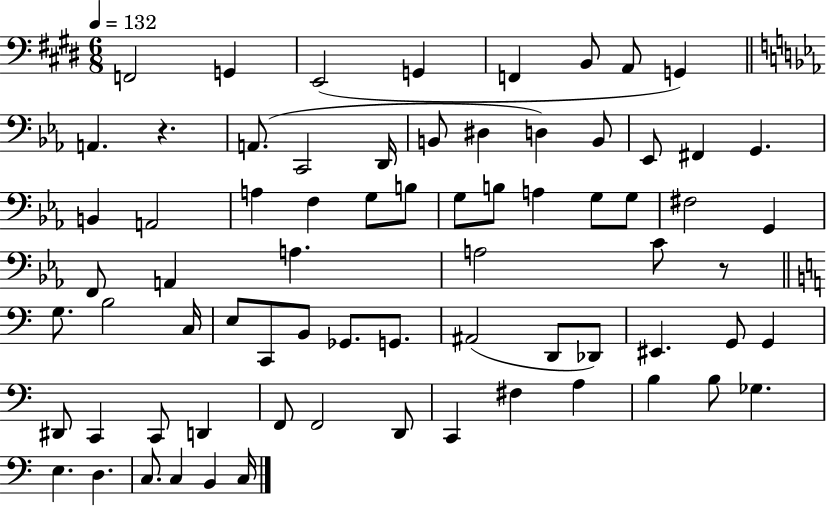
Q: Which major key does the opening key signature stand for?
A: E major